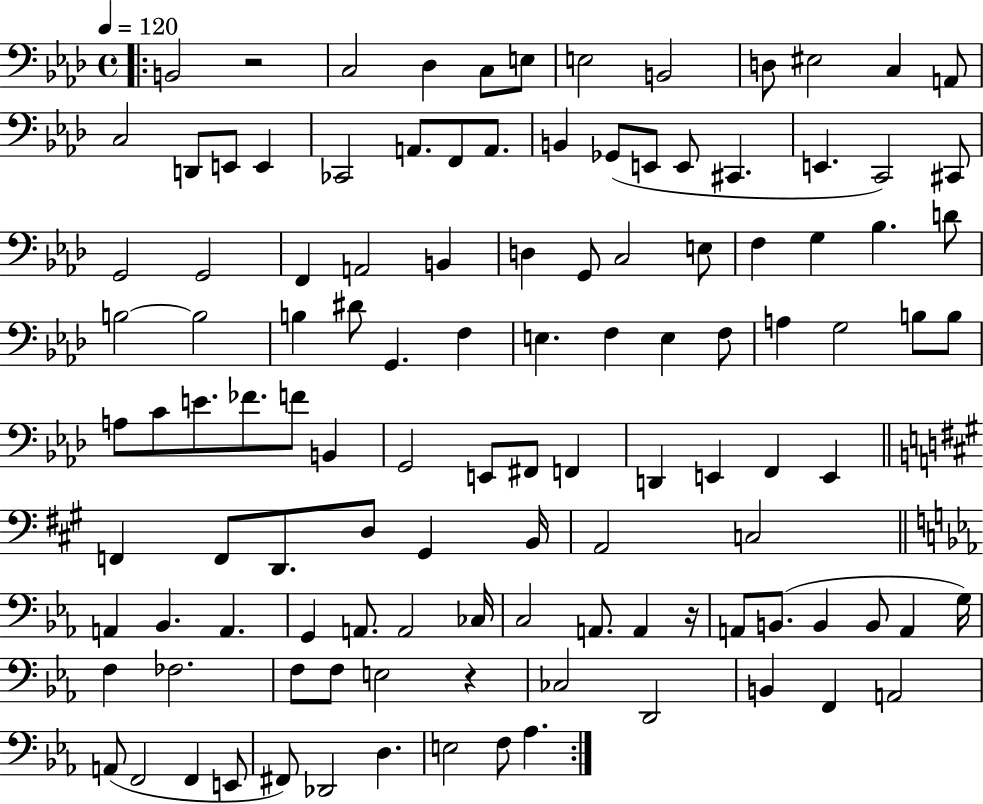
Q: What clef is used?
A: bass